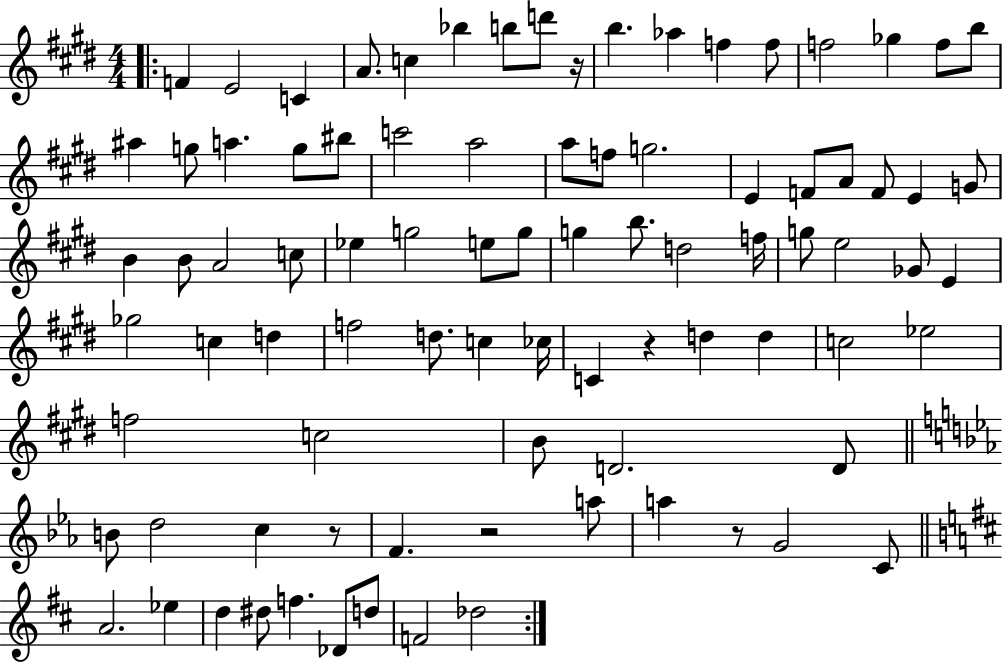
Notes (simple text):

F4/q E4/h C4/q A4/e. C5/q Bb5/q B5/e D6/e R/s B5/q. Ab5/q F5/q F5/e F5/h Gb5/q F5/e B5/e A#5/q G5/e A5/q. G5/e B#5/e C6/h A5/h A5/e F5/e G5/h. E4/q F4/e A4/e F4/e E4/q G4/e B4/q B4/e A4/h C5/e Eb5/q G5/h E5/e G5/e G5/q B5/e. D5/h F5/s G5/e E5/h Gb4/e E4/q Gb5/h C5/q D5/q F5/h D5/e. C5/q Cb5/s C4/q R/q D5/q D5/q C5/h Eb5/h F5/h C5/h B4/e D4/h. D4/e B4/e D5/h C5/q R/e F4/q. R/h A5/e A5/q R/e G4/h C4/e A4/h. Eb5/q D5/q D#5/e F5/q. Db4/e D5/e F4/h Db5/h